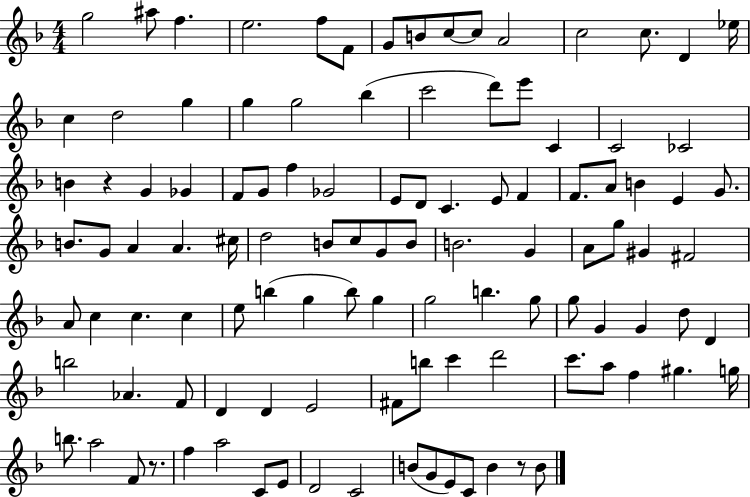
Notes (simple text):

G5/h A#5/e F5/q. E5/h. F5/e F4/e G4/e B4/e C5/e C5/e A4/h C5/h C5/e. D4/q Eb5/s C5/q D5/h G5/q G5/q G5/h Bb5/q C6/h D6/e E6/e C4/q C4/h Cb4/h B4/q R/q G4/q Gb4/q F4/e G4/e F5/q Gb4/h E4/e D4/e C4/q. E4/e F4/q F4/e. A4/e B4/q E4/q G4/e. B4/e. G4/e A4/q A4/q. C#5/s D5/h B4/e C5/e G4/e B4/e B4/h. G4/q A4/e G5/e G#4/q F#4/h A4/e C5/q C5/q. C5/q E5/e B5/q G5/q B5/e G5/q G5/h B5/q. G5/e G5/e G4/q G4/q D5/e D4/q B5/h Ab4/q. F4/e D4/q D4/q E4/h F#4/e B5/e C6/q D6/h C6/e. A5/e F5/q G#5/q. G5/s B5/e. A5/h F4/e R/e. F5/q A5/h C4/e E4/e D4/h C4/h B4/e G4/e E4/e C4/e B4/q R/e B4/e